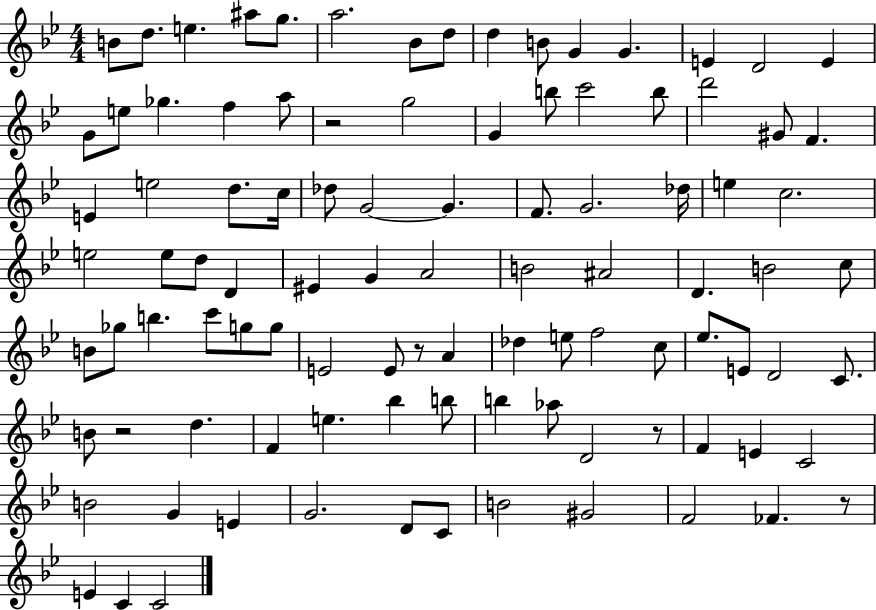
{
  \clef treble
  \numericTimeSignature
  \time 4/4
  \key bes \major
  b'8 d''8. e''4. ais''8 g''8. | a''2. bes'8 d''8 | d''4 b'8 g'4 g'4. | e'4 d'2 e'4 | \break g'8 e''8 ges''4. f''4 a''8 | r2 g''2 | g'4 b''8 c'''2 b''8 | d'''2 gis'8 f'4. | \break e'4 e''2 d''8. c''16 | des''8 g'2~ g'4. | f'8. g'2. des''16 | e''4 c''2. | \break e''2 e''8 d''8 d'4 | eis'4 g'4 a'2 | b'2 ais'2 | d'4. b'2 c''8 | \break b'8 ges''8 b''4. c'''8 g''8 g''8 | e'2 e'8 r8 a'4 | des''4 e''8 f''2 c''8 | ees''8. e'8 d'2 c'8. | \break b'8 r2 d''4. | f'4 e''4. bes''4 b''8 | b''4 aes''8 d'2 r8 | f'4 e'4 c'2 | \break b'2 g'4 e'4 | g'2. d'8 c'8 | b'2 gis'2 | f'2 fes'4. r8 | \break e'4 c'4 c'2 | \bar "|."
}